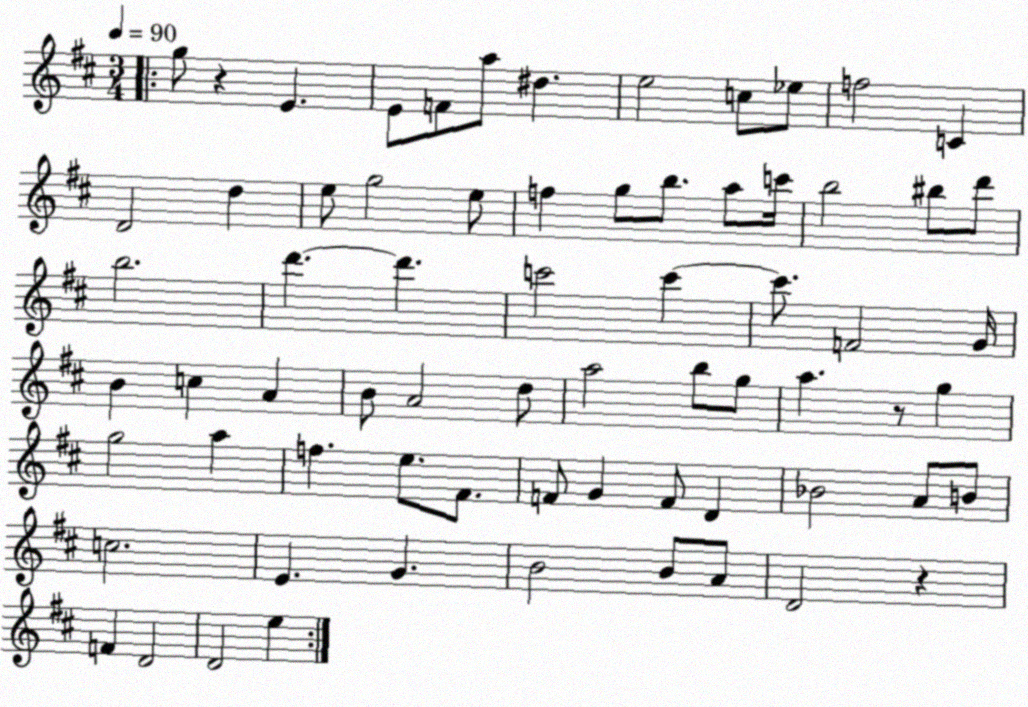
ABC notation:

X:1
T:
M:3/4
L:1/8
Q:1/4=90
K:D
|: g z2 E3 | E =F a ^d3 | e4 =c _e | =f4 =C2 |
D4 d2 | e g4 e | =f2 g b3/2 a =c'/2 | b4 ^b d' |
b6 | d'3- d'3 | =c'4 =c'2- | =c'3/2 =F4 G/2 |
B2 =c2 A2 | B A4 d | a4 b g | a3 z g2 |
g4 a2 | =f3 e3/2 ^F3/2 | =F G2 =F D2 | _B4 A =B |
=c6 | E3 G3 | B4 B A | D4 z2 |
=F2 D4 | D4 e2 :|